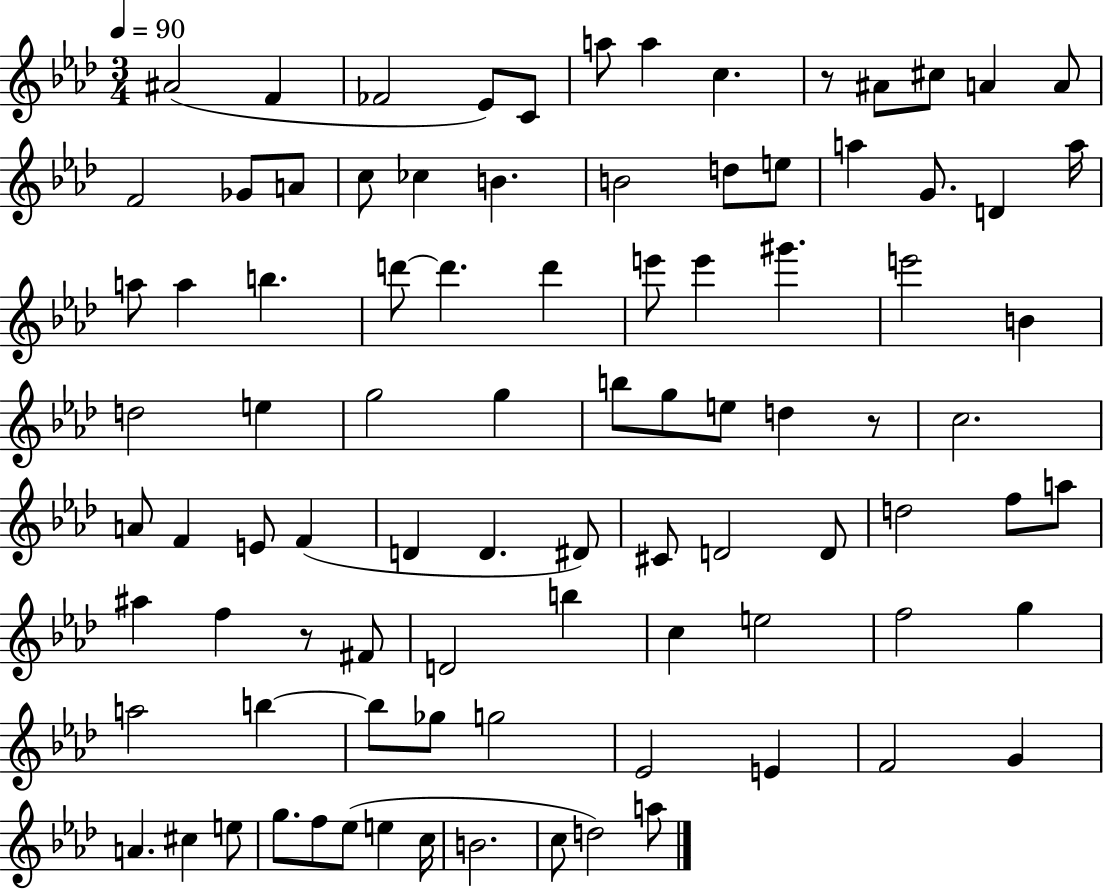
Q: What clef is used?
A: treble